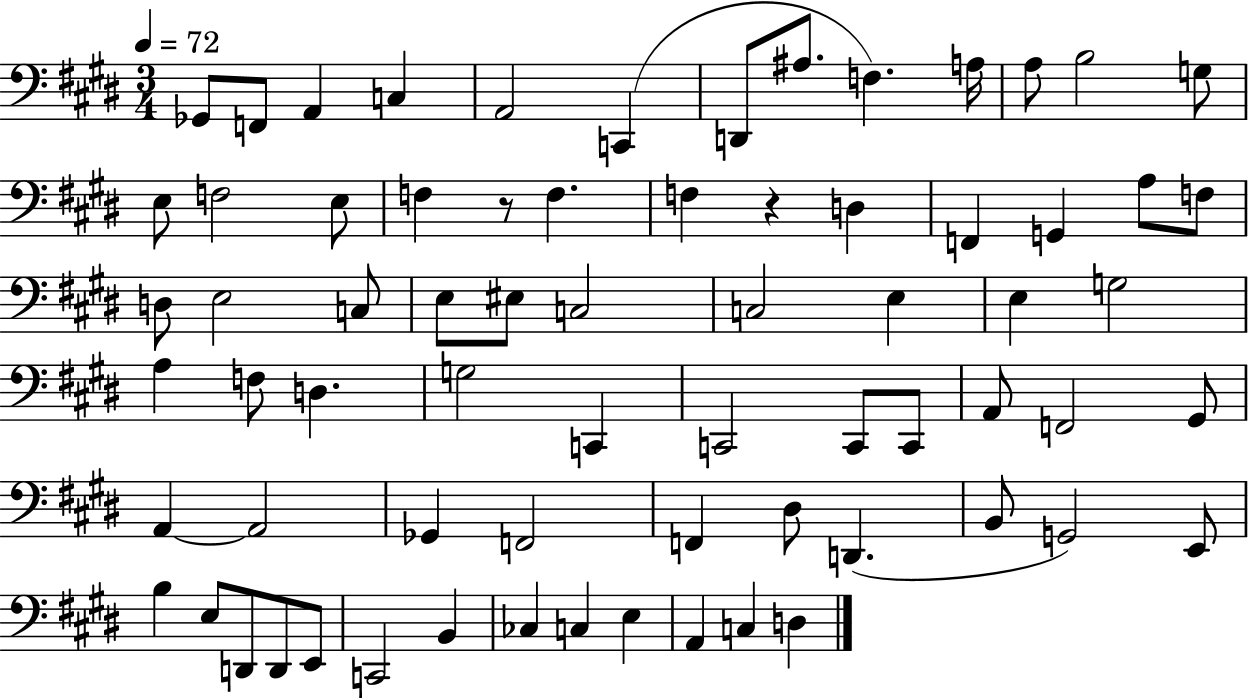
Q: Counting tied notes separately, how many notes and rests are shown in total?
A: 70